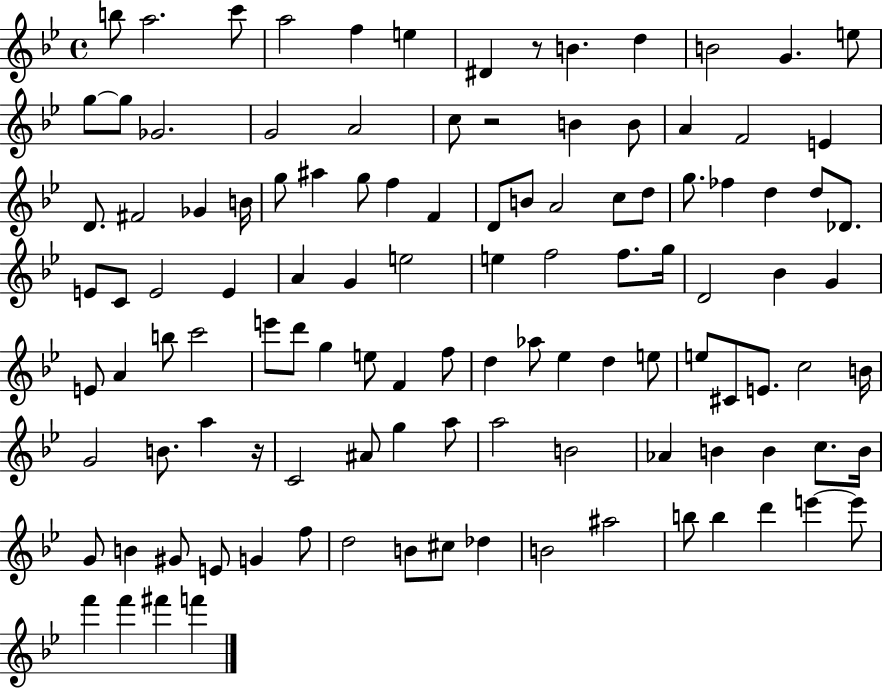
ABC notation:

X:1
T:
M:C
L:1/8
K:Bb
=b a6 c' | a4 f2 =e2 | ^D2 z =B3 =d2 | =B4 G3 =e |
g- g _G6 | G4 A4 | c z4 =B2 =B | A2 F4 =E2 |
D3/2 ^F4 _G2 =B/2 | g ^a2 g f2 F2 | D =B A4 c d | g3/2 _f2 d2 d _D3/2 |
=E C =E4 =E2 | A2 G2 =e4 | =e2 f4 f3/2 g/2 | D4 B2 G2 |
=E A2 =b c'4 | =e' d' g2 =e F2 f | d2 _a e2 d2 =e | =e ^C =E3/2 =c4 =B/2 |
G4 =B3/2 a2 z/2 | C4 ^A g2 =a | a4 =B4 | _A2 =B2 =B2 c3/2 =B/2 |
G =B2 ^G =E =G2 f | d4 =B ^c _d2 | =B4 ^a4 | =b =b2 d'2 =e'2- =e' |
f'2 f'2 ^f'2 =f'2 |]